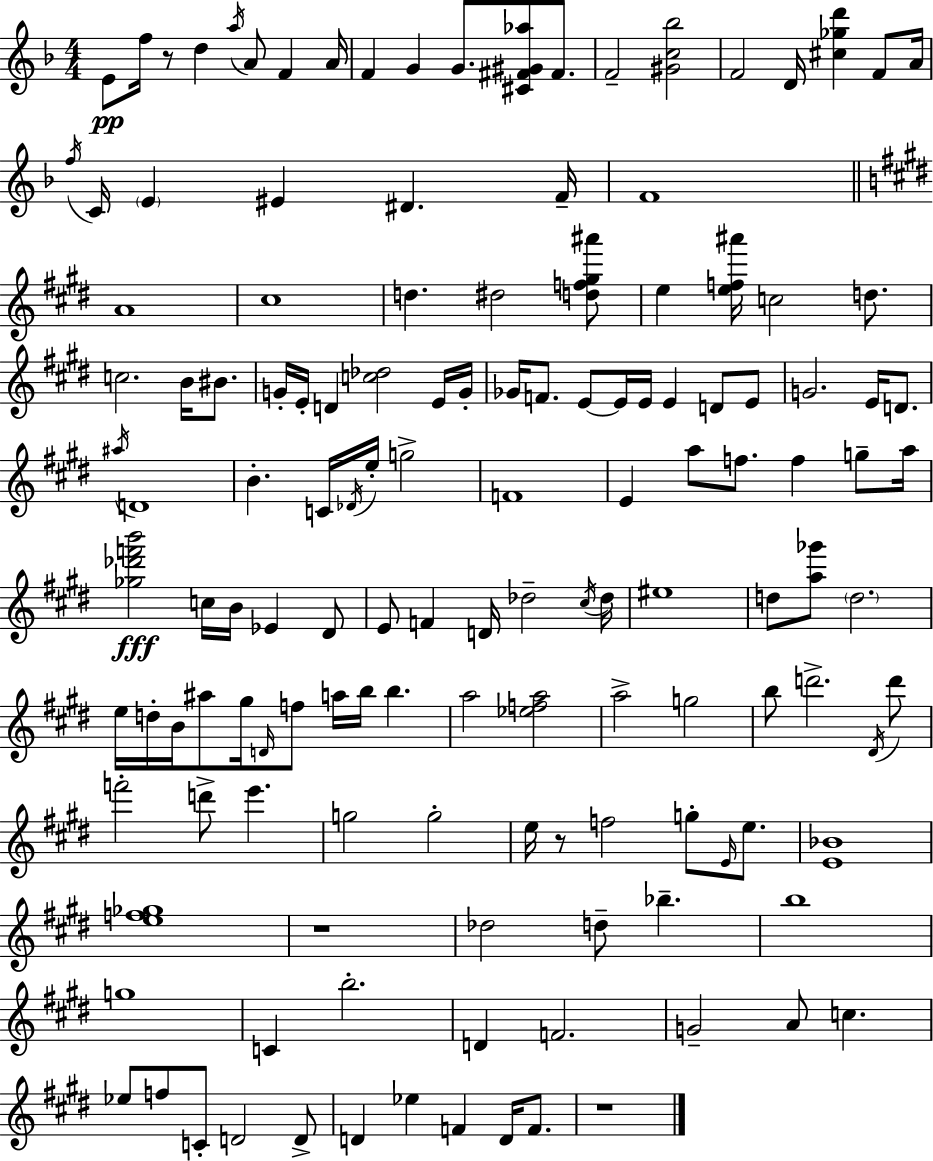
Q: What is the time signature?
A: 4/4